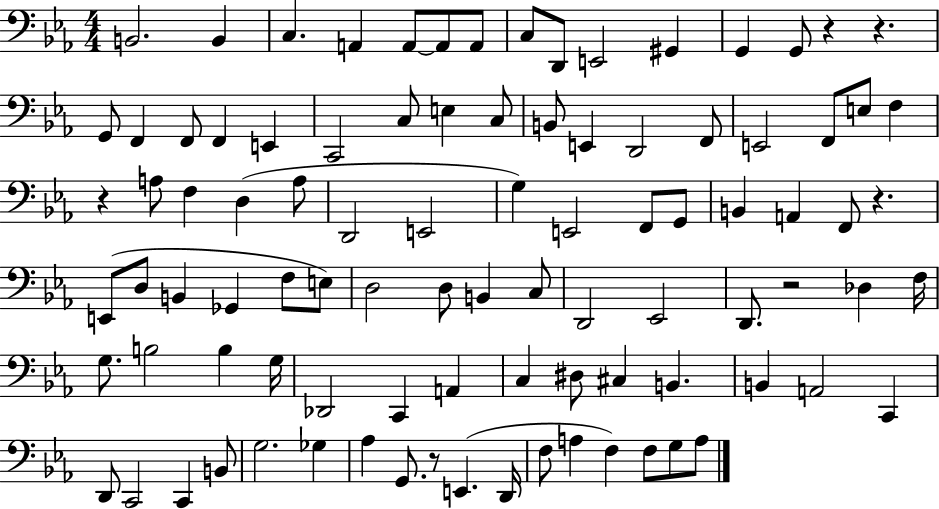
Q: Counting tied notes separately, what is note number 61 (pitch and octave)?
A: B3